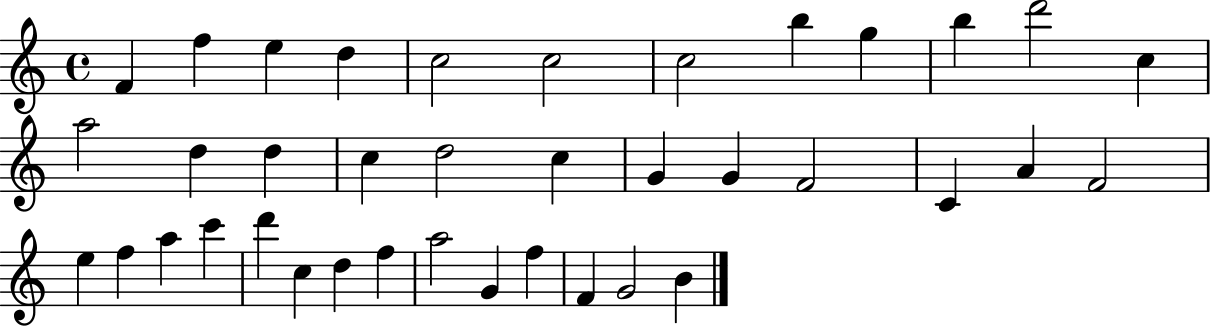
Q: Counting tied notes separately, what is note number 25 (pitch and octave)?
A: E5